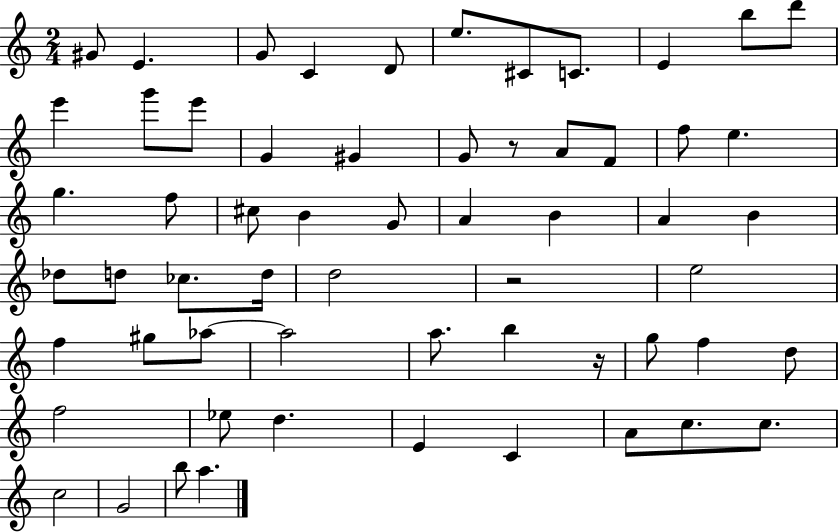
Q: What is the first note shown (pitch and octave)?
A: G#4